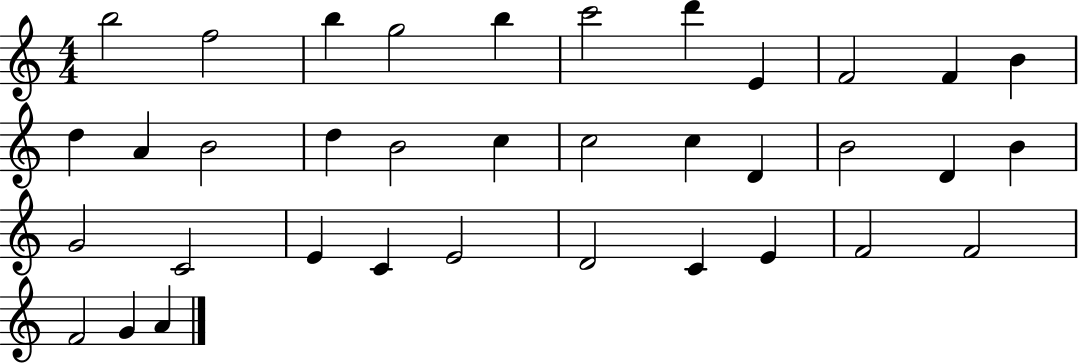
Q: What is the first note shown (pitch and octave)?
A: B5